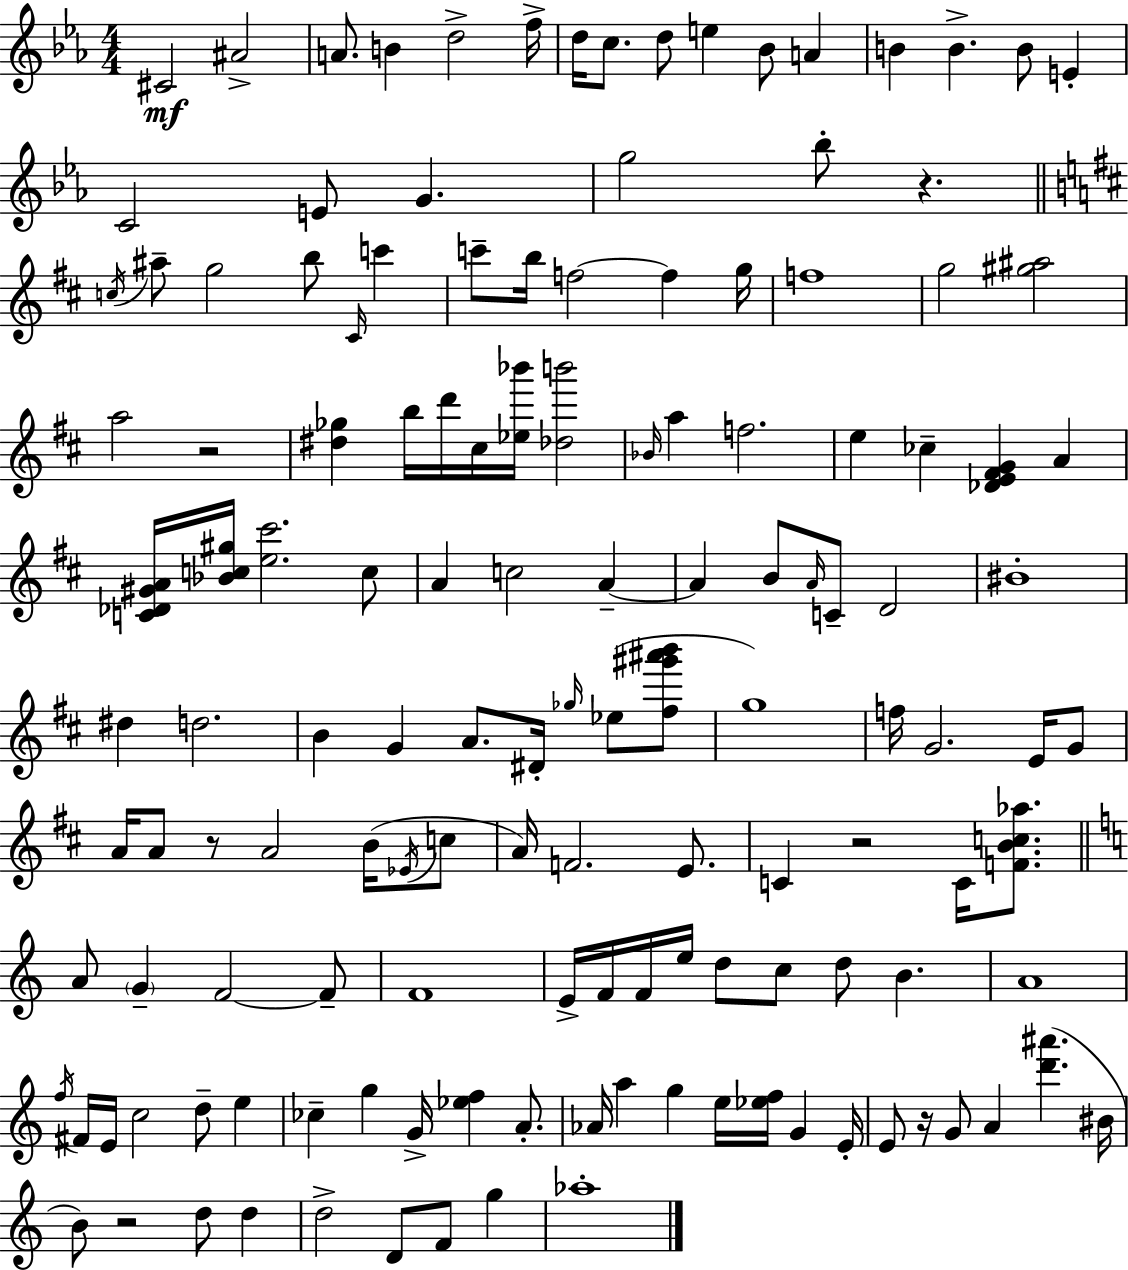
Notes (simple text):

C#4/h A#4/h A4/e. B4/q D5/h F5/s D5/s C5/e. D5/e E5/q Bb4/e A4/q B4/q B4/q. B4/e E4/q C4/h E4/e G4/q. G5/h Bb5/e R/q. {C5/s} A#5/e G5/h B5/e {C#4/s} C6/q C6/e B5/s F5/h F5/q G5/s F5/w G5/h [G#5,A#5]/h A5/h R/h [D#5,Gb5]/q B5/s D6/s C#5/s [Eb5,Bb6]/s [Db5,B6]/h {Bb4/s} A5/q F5/h. E5/q Cb5/q [Db4,E4,F#4,G4]/q A4/q [C4,Db4,G#4,A4]/s [Bb4,C5,G#5]/s [E5,C#6]/h. C5/e A4/q C5/h A4/q A4/q B4/e {A4/s} C4/e D4/h B#4/w D#5/q D5/h. B4/q G4/q A4/e. D#4/s {Gb5/s} Eb5/e [F#5,G#6,A#6,B6]/e G5/w F5/s G4/h. E4/s G4/e A4/s A4/e R/e A4/h B4/s {Eb4/s} C5/e A4/s F4/h. E4/e. C4/q R/h C4/s [F4,B4,C5,Ab5]/e. A4/e G4/q F4/h F4/e F4/w E4/s F4/s F4/s E5/s D5/e C5/e D5/e B4/q. A4/w {F5/s} F#4/s E4/s C5/h D5/e E5/q Cb5/q G5/q G4/s [Eb5,F5]/q A4/e. Ab4/s A5/q G5/q E5/s [Eb5,F5]/s G4/q E4/s E4/e R/s G4/e A4/q [D6,A#6]/q. B#4/s B4/e R/h D5/e D5/q D5/h D4/e F4/e G5/q Ab5/w